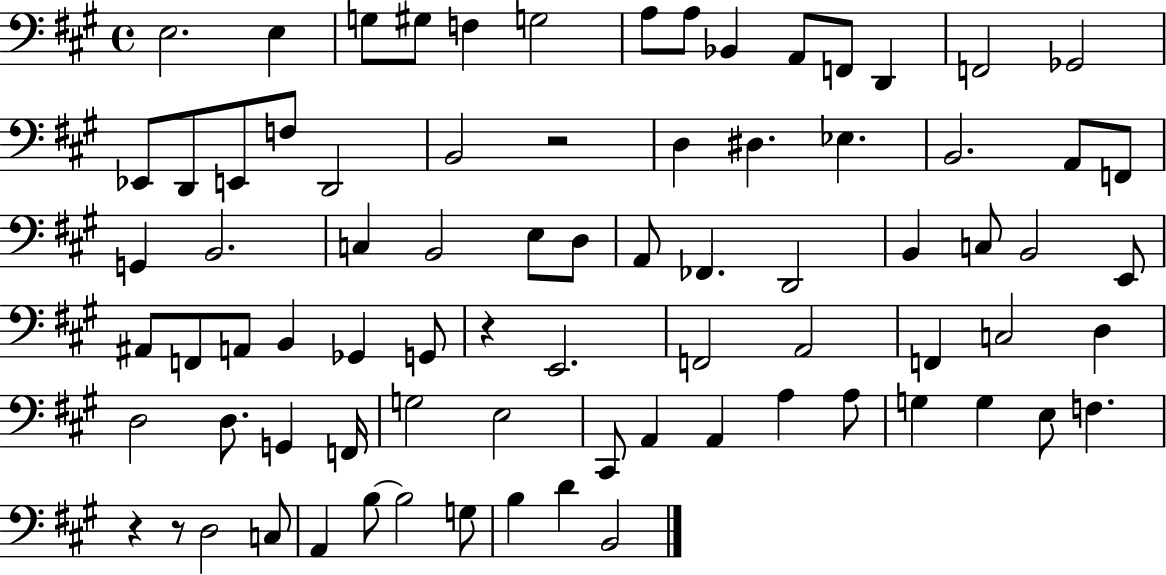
X:1
T:
M:C
L:1/8
K:A clef=bass
E,6 E,2 | =G, ^G, =F,2 =G,4 | A, A, _B,,2 A,, =F,, D,,2 | =F,,4 _G,,4 |
_E,, D,, =E,, =F, D,,4 | B,,4 z4 | D,2 ^D,3 _E,3 | B,,6 A,, =F,, |
=G,,2 B,,6 | =C,2 B,,4 E, D, | A,, _F,,3 D,,4 | B,,2 =C, B,,4 E,, |
^A,, =F,, =A,, B,,2 _G,,2 =G,, | z2 E,,6 | =F,,4 A,,4 | =F,,2 =C,4 D,2 |
D,4 D,3/2 =G,,2 =F,,/2 | =G,4 E,4 | C,, A,,2 A,,2 A,2 A, | =G,2 =G,2 E, =F,3 |
z2 z D,4 =C, | A,,2 B,- B,4 =G, | B,2 D2 B,,4 |]